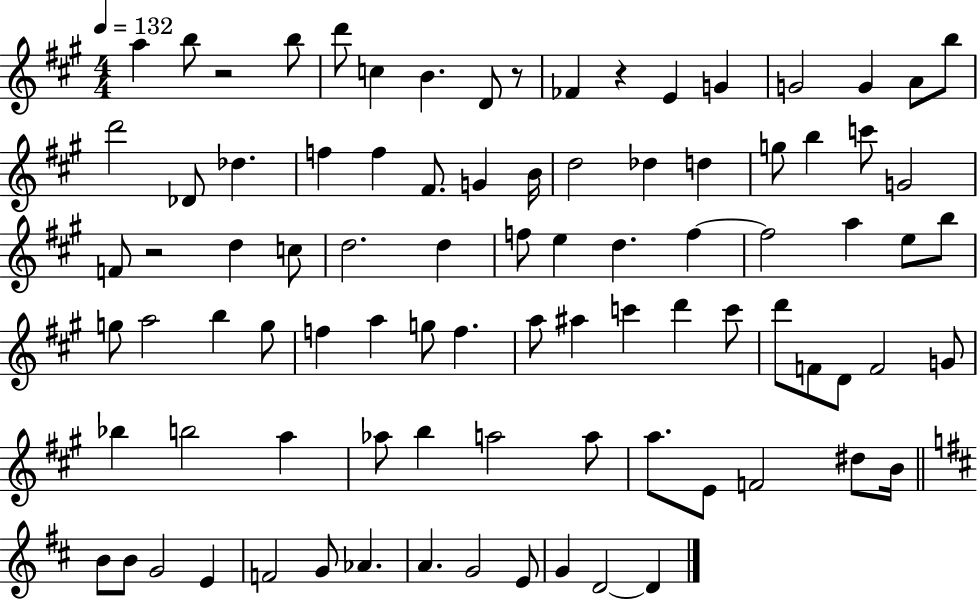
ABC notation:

X:1
T:
M:4/4
L:1/8
Q:1/4=132
K:A
a2 b z4 b | d' =c2 B3 D z | _F2 z2 E2 =G2 | =G4 =G2 A b |
d'4 _D _d3 | =f2 =f2 ^F3/2 =G2 B/2 | d4 _d2 =d2 | =g b2 =c' =G4 |
=F z4 d2 =c | d6 d2 | =f e2 d3 =f2- | =f4 a2 e b |
=g a4 b2 =g | =f2 a2 =g =f3 | a ^a2 =c'2 d'2 =c' | d' =F D =F4 =G |
_b2 =b4 a2 | _a b2 =a4 =a | a3/2 E =F4 ^d B/2 ||
K:D
B B G4 E2 | =F4 G _A3 | A3 G4 E | G2 D4- D2 |]